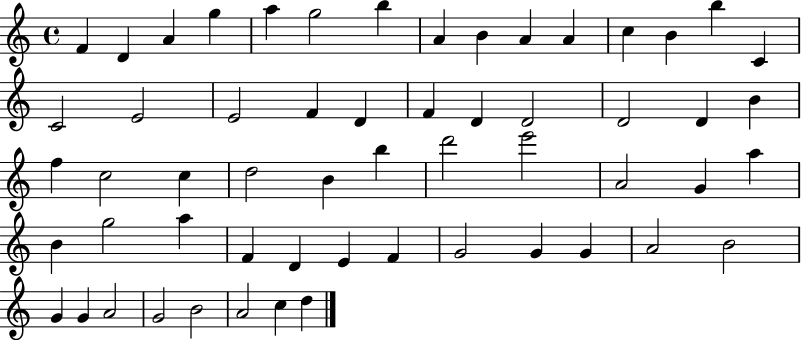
X:1
T:
M:C
L:1/8
K:C
F2 D2 A2 g2 | a2 g4 b2 | A2 B2 A2 A2 | c2 B2 b2 C2 |
C4 E4 | E4 F2 D2 | F2 D2 D4 | D4 D2 B2 |
f2 c4 c2 | d4 B2 b2 | d'4 e'4 | A4 G2 a2 |
B2 g4 a2 | F2 D2 E2 F2 | G4 G2 G2 | A4 B4 |
G2 G2 A4 | G4 B4 | A4 c2 d2 |]